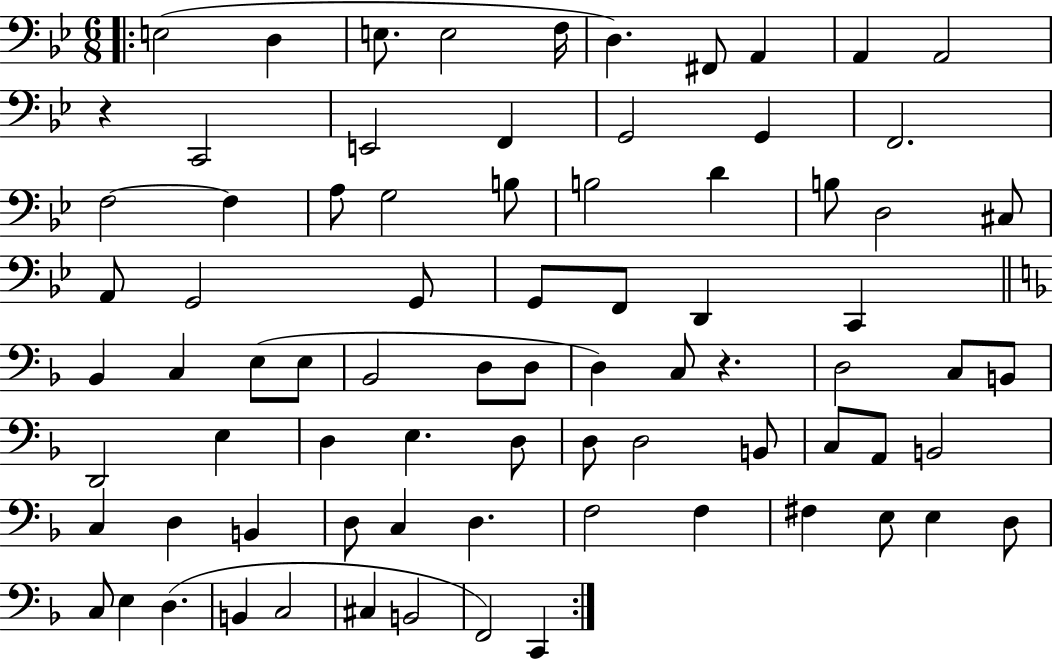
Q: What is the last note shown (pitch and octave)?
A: C2